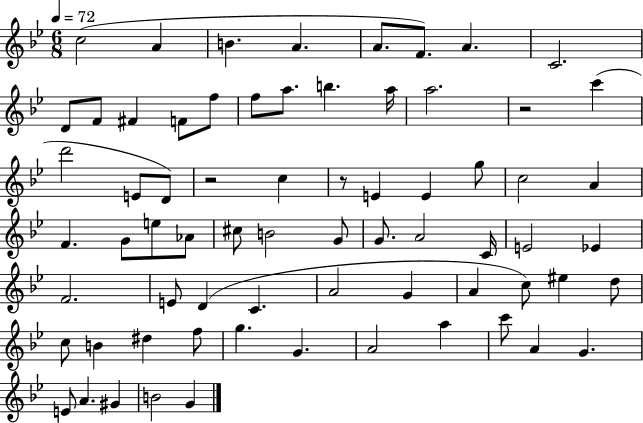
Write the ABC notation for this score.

X:1
T:
M:6/8
L:1/8
Q:1/4=72
K:Bb
(c4 A2 | =B3 A3 | A3/2 F3/2) A3 | C6 |
D F ^F2 =F =f | f a3/2 =b3 a/2 | a6 | z4 (c'2 |
d'4 =E D) | z4 c2 | z =E2 =E2 g | c4 A2 |
F3 G =e _A | ^c =B4 G | G3/2 A4 C/2 | =E4 _E2 |
F6 | =E (D2 C3 | A4 G2 | A2 c) ^e2 d |
c =B2 ^d2 f | g3 G3 | A4 a2 | c' A2 G3 |
=E A3 ^G2 | =B4 G2 |]